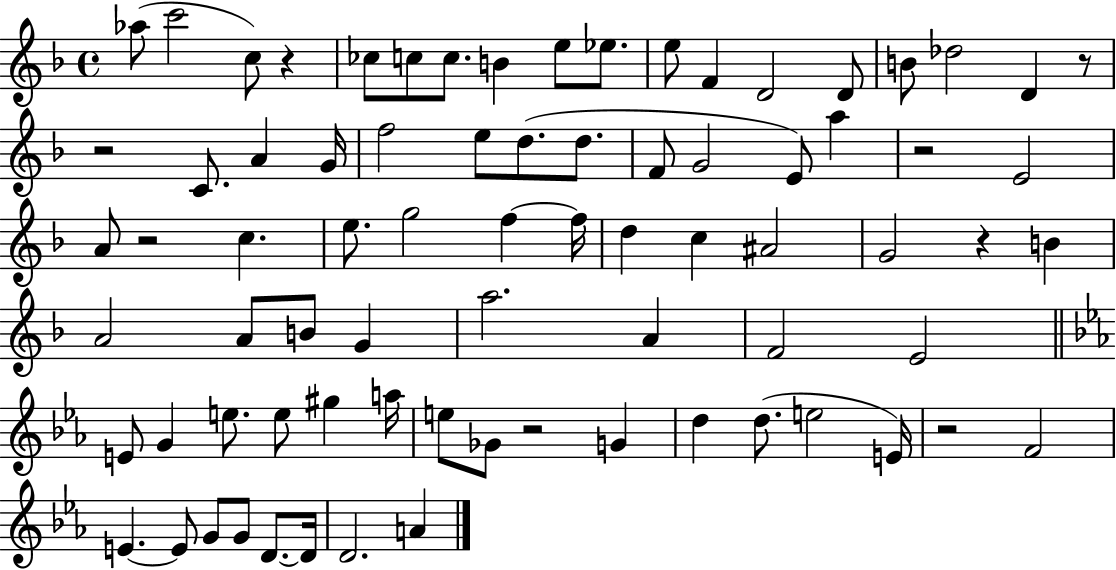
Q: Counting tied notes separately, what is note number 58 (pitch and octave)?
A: D5